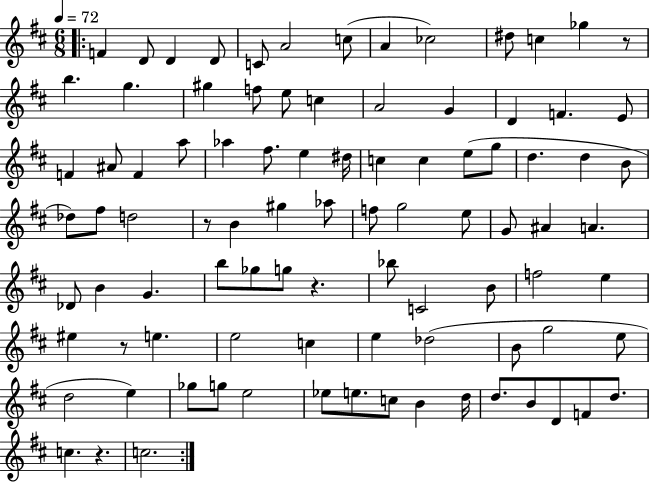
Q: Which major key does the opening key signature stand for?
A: D major